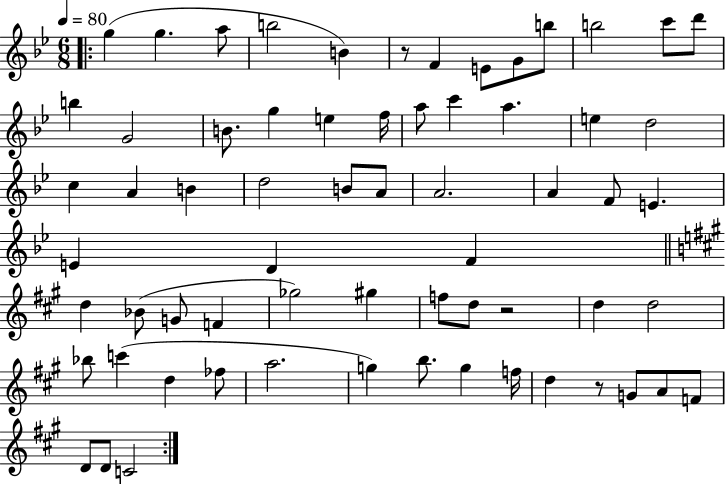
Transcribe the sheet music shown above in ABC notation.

X:1
T:
M:6/8
L:1/8
Q:1/4=80
K:Bb
|: (g2 g3 a | =b4 =B2) | z F2 =E G =b | =b4 c' d' |
=b2 G4 | =B3/2 g2 =e2 f/2 | a c'2 a3 | =e2 d4 |
c2 A2 =B2 | d4 =B A | A6 | A2 F =E3 |
=E2 D2 F2 ||
K:A
d2 (_B =G =F2 | _g4) ^g2 | =f d z4 | d2 d4 |
_b (=c'2 d2 _f | a6 | =g2) b3/2 =g2 =f/2 | d2 z =G A =F |
D D =C4 :|